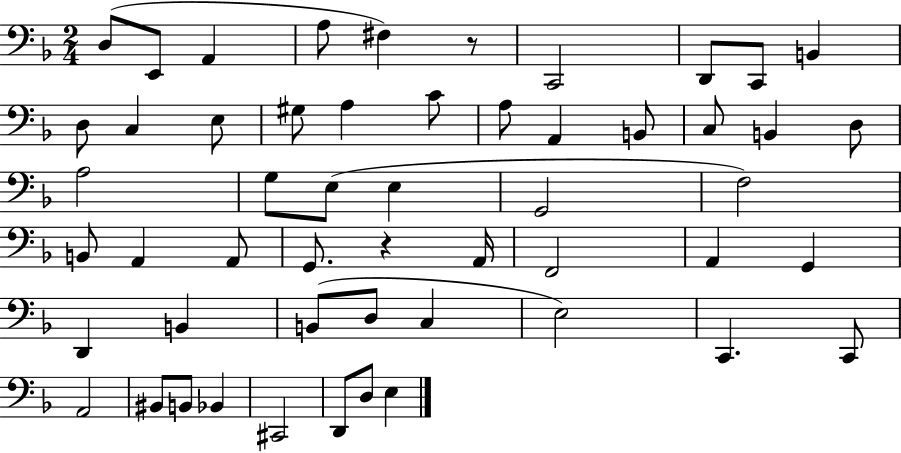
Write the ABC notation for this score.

X:1
T:
M:2/4
L:1/8
K:F clef=bass
(D, E,, A,,2 | A, ^F,2) z | C,,4 | D,, C,, =B,,2 |
D, C,2 E, | ^G, A,2 C | A, A,,2 =B,, | C, =B,,2 D, |
A,4 | G, (E, E,2 | G,,4 | F,4) |
=B,, A,,2 A,, | G,,3/2 z2 A,,/2 | F,,4 | A,,2 G,,2 |
D,,2 =B,,2 | (=B,, D, C,2 | E,4) | C,,3 C,, |
A,,4 | ^B,, =B,, _B,,2 | ^C,,4 | D,, D, E,2 |]